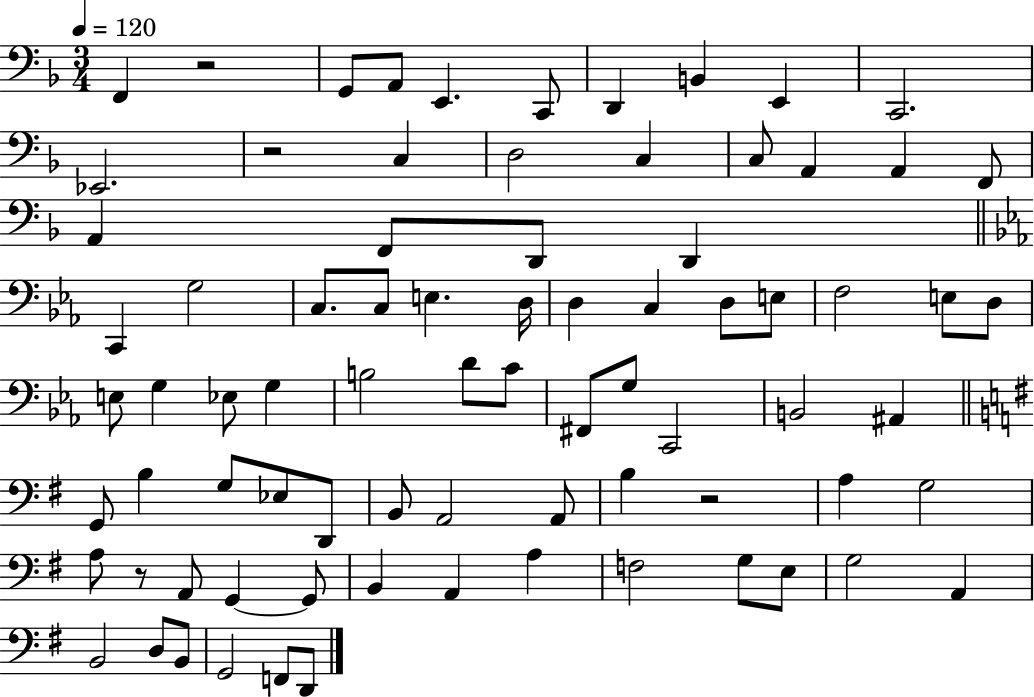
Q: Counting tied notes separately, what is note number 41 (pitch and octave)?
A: C4